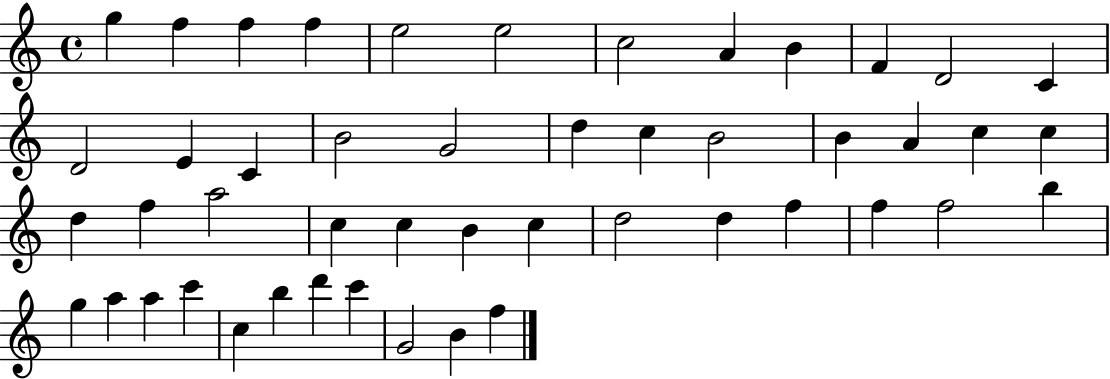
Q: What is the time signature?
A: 4/4